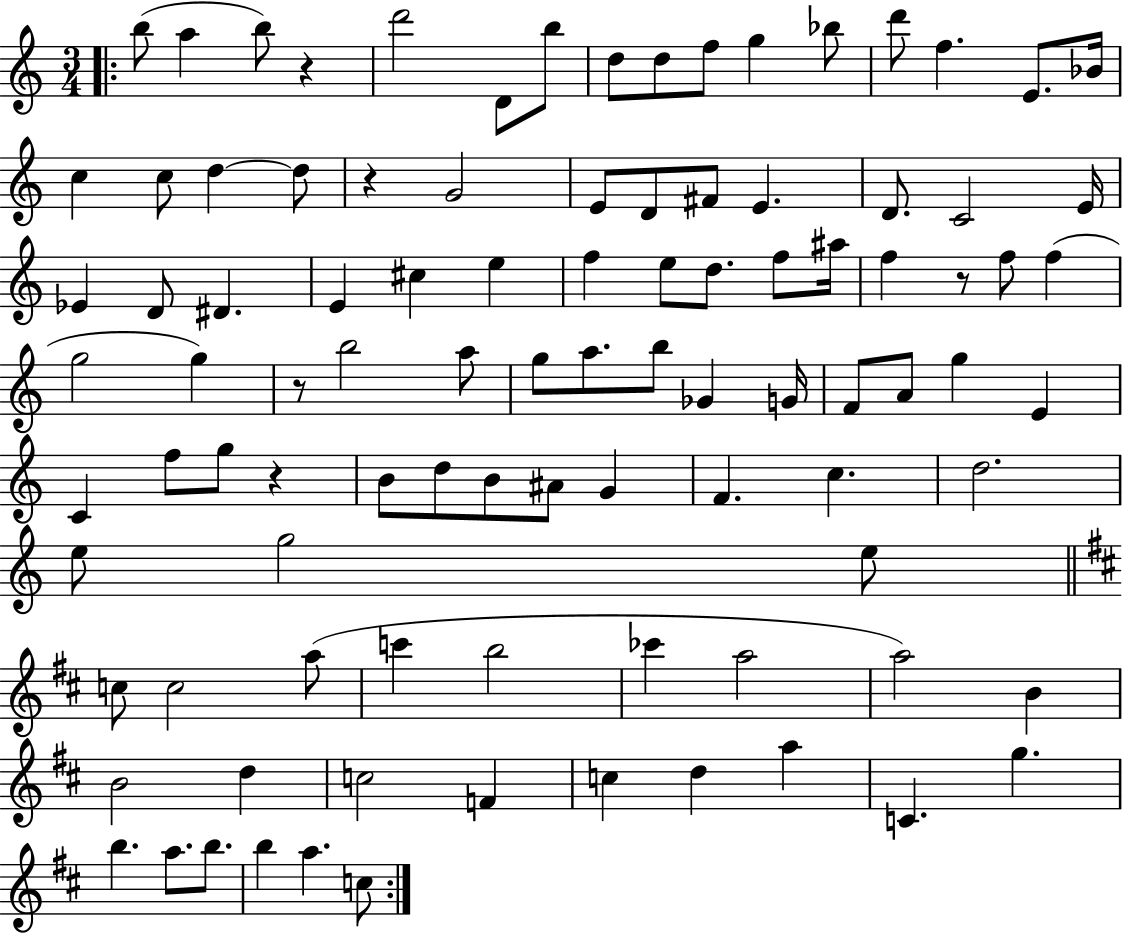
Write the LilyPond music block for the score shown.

{
  \clef treble
  \numericTimeSignature
  \time 3/4
  \key c \major
  \repeat volta 2 { \bar ".|:" b''8( a''4 b''8) r4 | d'''2 d'8 b''8 | d''8 d''8 f''8 g''4 bes''8 | d'''8 f''4. e'8. bes'16 | \break c''4 c''8 d''4~ d''8 | r4 g'2 | e'8 d'8 fis'8 e'4. | d'8. c'2 e'16 | \break ees'4 d'8 dis'4. | e'4 cis''4 e''4 | f''4 e''8 d''8. f''8 ais''16 | f''4 r8 f''8 f''4( | \break g''2 g''4) | r8 b''2 a''8 | g''8 a''8. b''8 ges'4 g'16 | f'8 a'8 g''4 e'4 | \break c'4 f''8 g''8 r4 | b'8 d''8 b'8 ais'8 g'4 | f'4. c''4. | d''2. | \break e''8 g''2 e''8 | \bar "||" \break \key d \major c''8 c''2 a''8( | c'''4 b''2 | ces'''4 a''2 | a''2) b'4 | \break b'2 d''4 | c''2 f'4 | c''4 d''4 a''4 | c'4. g''4. | \break b''4. a''8. b''8. | b''4 a''4. c''8 | }
}